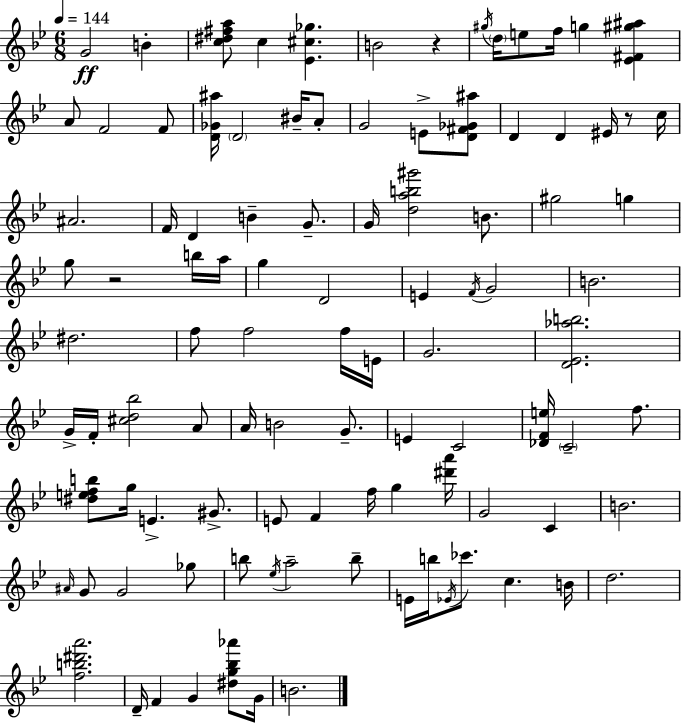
X:1
T:
M:6/8
L:1/8
Q:1/4=144
K:Gm
!ff!G4 .=B2 | [c^d^fa] c2 [E^c_g]3 | =B4 z2 | {/^g/2} d/2 =e f/2 =g2 [_E^F^g^a]2 |
A F4 F | [D_G^a]/2 D4 !tenuto!^B/2 .=A | G4 !accent!=E [D^F_G^a] | D2 D2 ^E/2 z c/2 |
^A6 | F/2 D2 !tenuto!=B2 !tenuto!G3/2 | G/2 [da=b^g']4 =B3/2 | ^g4 =g2 |
g z4 =b/2 a/2 | g2 D4 | =E2 {/F/2} G4 | =B6 |
^d6 | f f4 f/2 =E/2 | G6 | [DE_a=b]6 |
!accent!G/2 .F/2 [^cdb]4 A | A/2 =B4 !tenuto!G3/2 | =E2 C4 | [_DF=e]/2 !tenuto!C4 f3/2 |
[^d=ef=b] g/2 !accent!=E3 !accent!^G3/2 | =E F2 f/2 g2 [^d'a']/2 | G4 C2 | =B6 |
{^A/2} G G4 _g | =b {/e/2} !tenuto!a4 !tenuto!=b | =E/2 =b/2 {/_E/2} _c'3/2 =c3 =B/2 | d6 |
[f=b^d'a']6 | !tenuto!D/2 F2 G2 [^dgb_a'] G/2 | =B6 |]